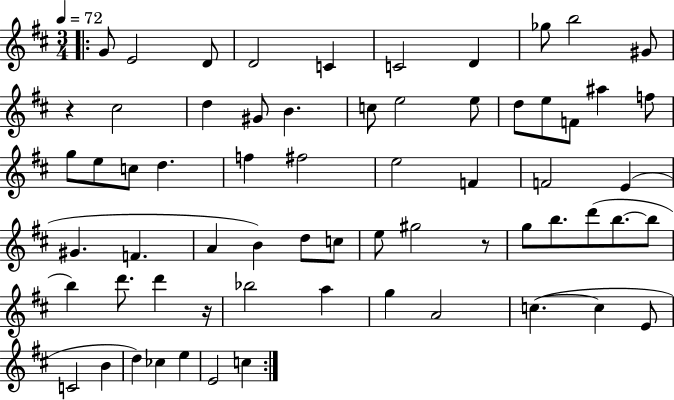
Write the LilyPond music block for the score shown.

{
  \clef treble
  \numericTimeSignature
  \time 3/4
  \key d \major
  \tempo 4 = 72
  \repeat volta 2 { \bar ".|:" g'8 e'2 d'8 | d'2 c'4 | c'2 d'4 | ges''8 b''2 gis'8 | \break r4 cis''2 | d''4 gis'8 b'4. | c''8 e''2 e''8 | d''8 e''8 f'8 ais''4 f''8 | \break g''8 e''8 c''8 d''4. | f''4 fis''2 | e''2 f'4 | f'2 e'4( | \break gis'4. f'4. | a'4 b'4) d''8 c''8 | e''8 gis''2 r8 | g''8 b''8. d'''8( b''8.~ b''8 | \break b''4) d'''8. d'''4 r16 | bes''2 a''4 | g''4 a'2 | c''4.~( c''4 e'8 | \break c'2 b'4 | d''4) ces''4 e''4 | e'2 c''4 | }
}